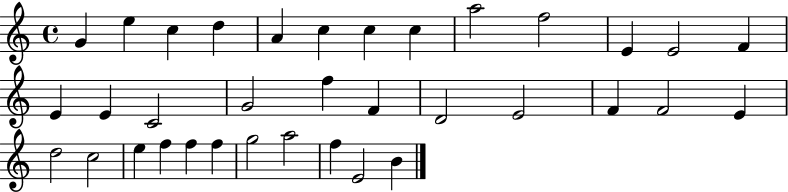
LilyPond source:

{
  \clef treble
  \time 4/4
  \defaultTimeSignature
  \key c \major
  g'4 e''4 c''4 d''4 | a'4 c''4 c''4 c''4 | a''2 f''2 | e'4 e'2 f'4 | \break e'4 e'4 c'2 | g'2 f''4 f'4 | d'2 e'2 | f'4 f'2 e'4 | \break d''2 c''2 | e''4 f''4 f''4 f''4 | g''2 a''2 | f''4 e'2 b'4 | \break \bar "|."
}